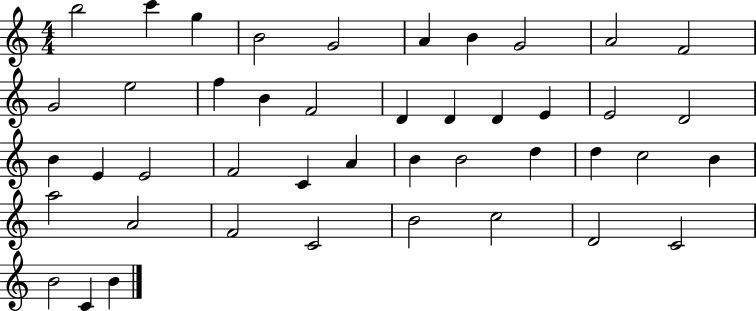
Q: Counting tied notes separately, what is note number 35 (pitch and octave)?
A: A4